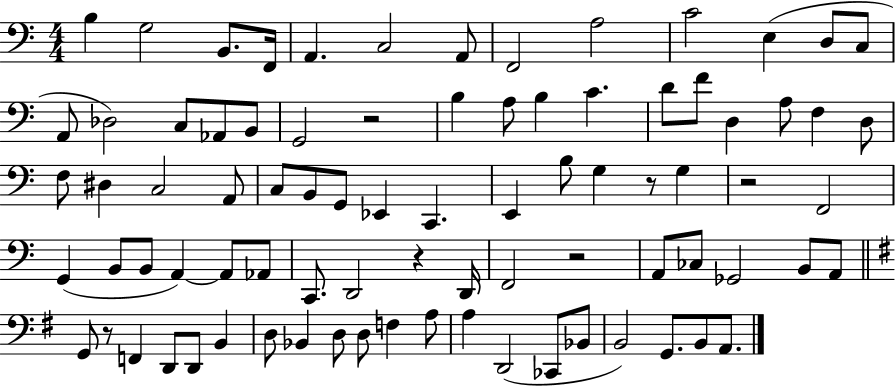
{
  \clef bass
  \numericTimeSignature
  \time 4/4
  \key c \major
  b4 g2 b,8. f,16 | a,4. c2 a,8 | f,2 a2 | c'2 e4( d8 c8 | \break a,8 des2) c8 aes,8 b,8 | g,2 r2 | b4 a8 b4 c'4. | d'8 f'8 d4 a8 f4 d8 | \break f8 dis4 c2 a,8 | c8 b,8 g,8 ees,4 c,4. | e,4 b8 g4 r8 g4 | r2 f,2 | \break g,4( b,8 b,8 a,4~) a,8 aes,8 | c,8. d,2 r4 d,16 | f,2 r2 | a,8 ces8 ges,2 b,8 a,8 | \break \bar "||" \break \key e \minor g,8 r8 f,4 d,8 d,8 b,4 | d8 bes,4 d8 d8 f4 a8 | a4 d,2( ces,8 bes,8 | b,2) g,8. b,8 a,8. | \break \bar "|."
}